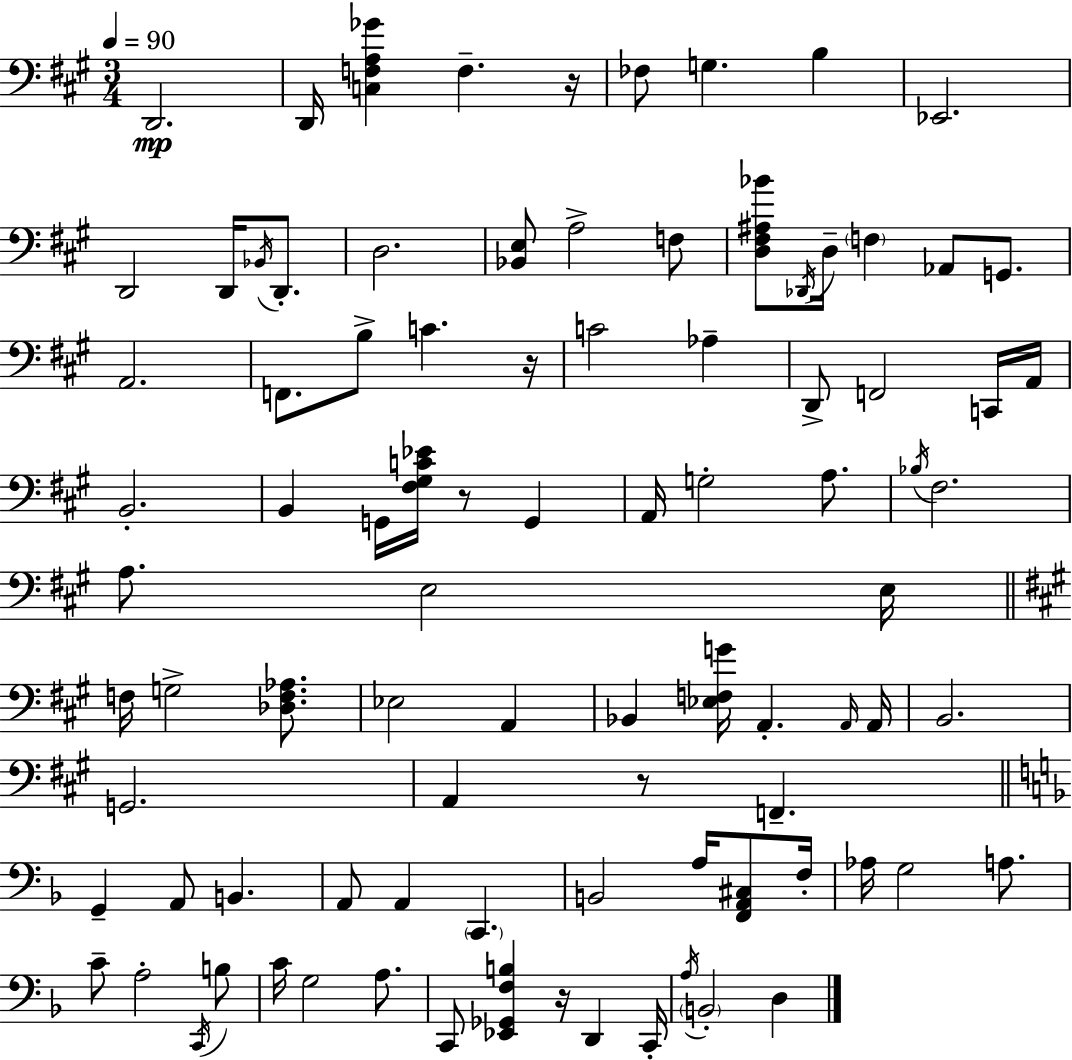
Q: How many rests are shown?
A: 5